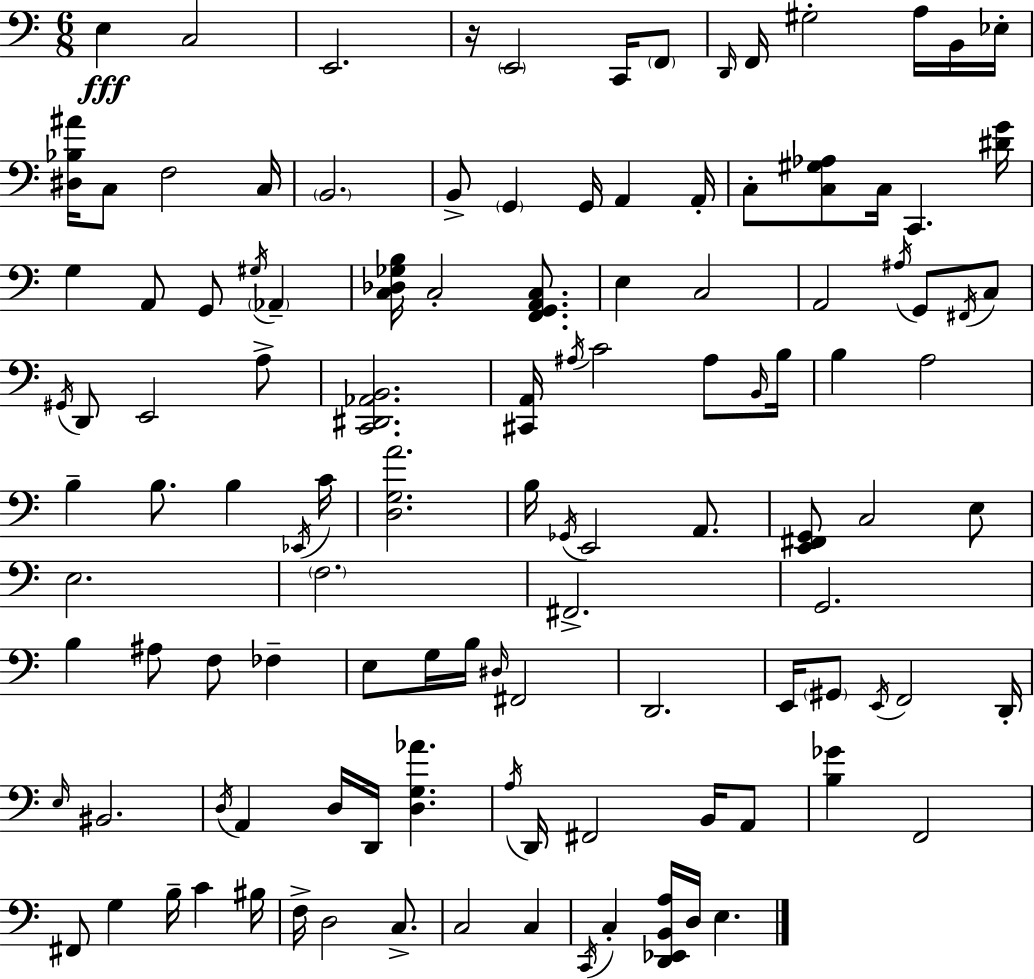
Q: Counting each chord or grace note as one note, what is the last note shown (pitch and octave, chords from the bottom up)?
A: E3